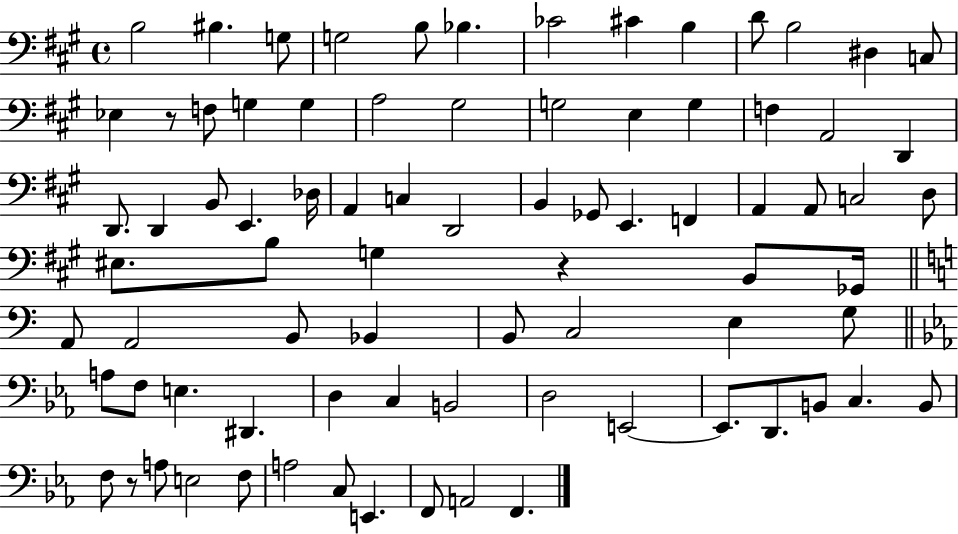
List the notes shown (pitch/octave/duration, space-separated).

B3/h B#3/q. G3/e G3/h B3/e Bb3/q. Cb4/h C#4/q B3/q D4/e B3/h D#3/q C3/e Eb3/q R/e F3/e G3/q G3/q A3/h G#3/h G3/h E3/q G3/q F3/q A2/h D2/q D2/e. D2/q B2/e E2/q. Db3/s A2/q C3/q D2/h B2/q Gb2/e E2/q. F2/q A2/q A2/e C3/h D3/e E#3/e. B3/e G3/q R/q B2/e Gb2/s A2/e A2/h B2/e Bb2/q B2/e C3/h E3/q G3/e A3/e F3/e E3/q. D#2/q. D3/q C3/q B2/h D3/h E2/h E2/e. D2/e. B2/e C3/q. B2/e F3/e R/e A3/e E3/h F3/e A3/h C3/e E2/q. F2/e A2/h F2/q.